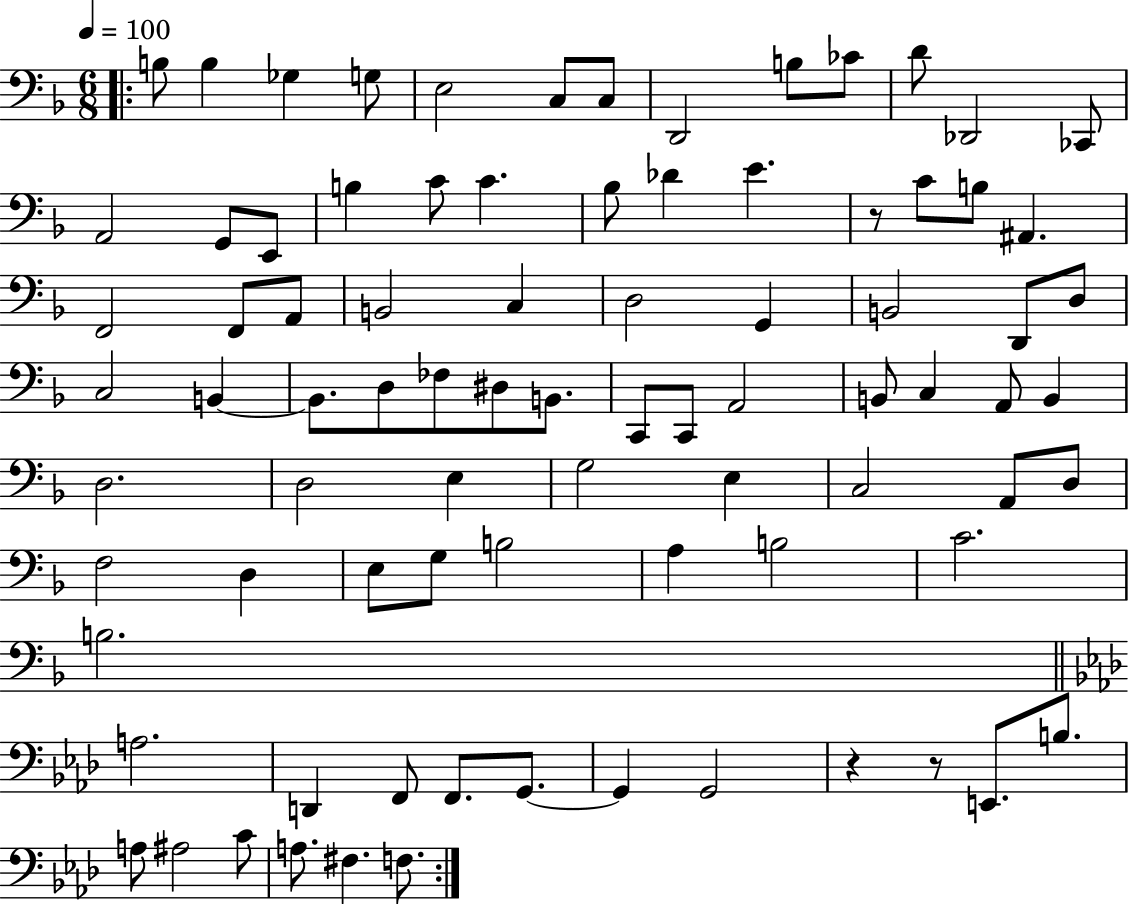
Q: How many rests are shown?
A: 3